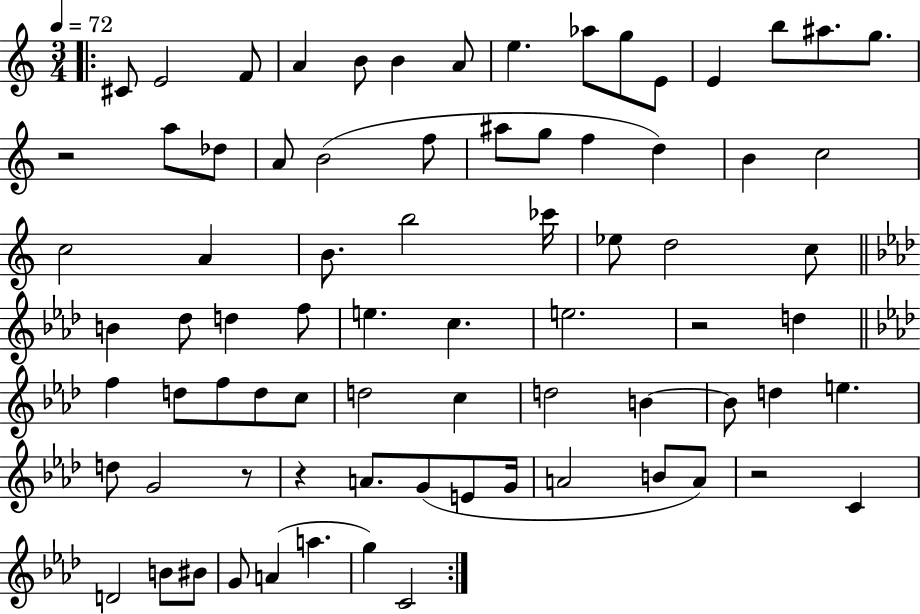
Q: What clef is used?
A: treble